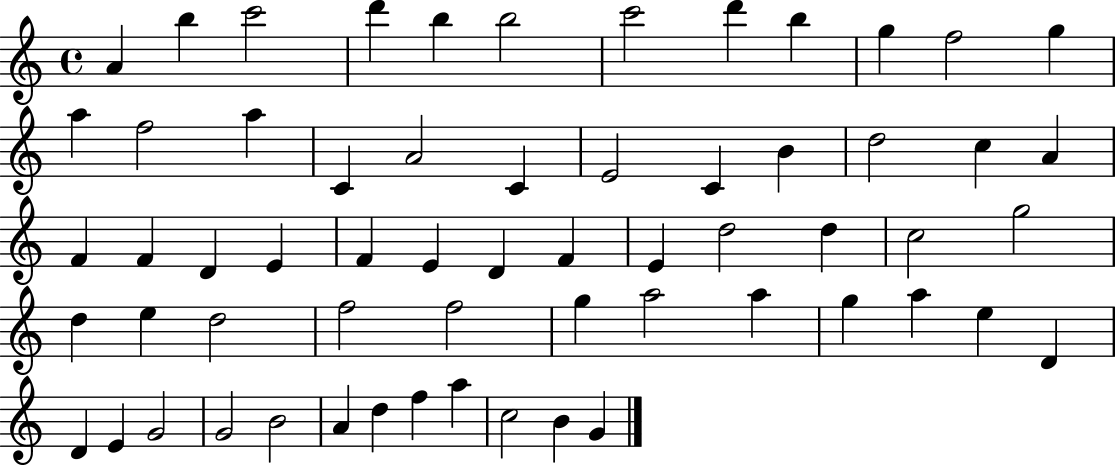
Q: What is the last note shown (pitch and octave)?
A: G4